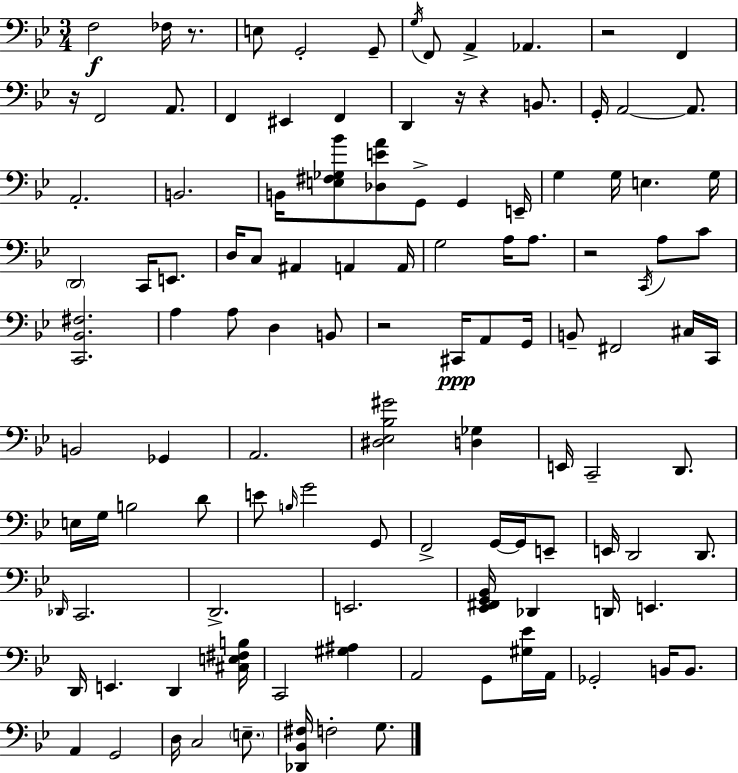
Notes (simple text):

F3/h Fb3/s R/e. E3/e G2/h G2/e {G3/s} F2/e A2/q Ab2/q. R/h F2/q R/s F2/h A2/e. F2/q E#2/q F2/q D2/q R/s R/q B2/e. G2/s A2/h A2/e. A2/h. B2/h. B2/s [E3,F#3,Gb3,Bb4]/e [Db3,E4,A4]/e G2/e G2/q E2/s G3/q G3/s E3/q. G3/s D2/h C2/s E2/e. D3/s C3/e A#2/q A2/q A2/s G3/h A3/s A3/e. R/h {C2/s} A3/e C4/e [C2,Bb2,F#3]/h. A3/q A3/e D3/q B2/e R/h C#2/s A2/e G2/s B2/e F#2/h C#3/s C2/s B2/h Gb2/q A2/h. [D#3,Eb3,Bb3,G#4]/h [D3,Gb3]/q E2/s C2/h D2/e. E3/s G3/s B3/h D4/e E4/e {B3/s} G4/h G2/e F2/h G2/s G2/s E2/e E2/s D2/h D2/e. {Db2/s} C2/h. D2/h. E2/h. [Eb2,F#2,G2,Bb2]/s Db2/q D2/s E2/q. D2/s E2/q. D2/q [C#3,E3,F#3,B3]/s C2/h [G#3,A#3]/q A2/h G2/e [G#3,Eb4]/s A2/s Gb2/h B2/s B2/e. A2/q G2/h D3/s C3/h E3/e. [Db2,Bb2,F#3]/s F3/h G3/e.